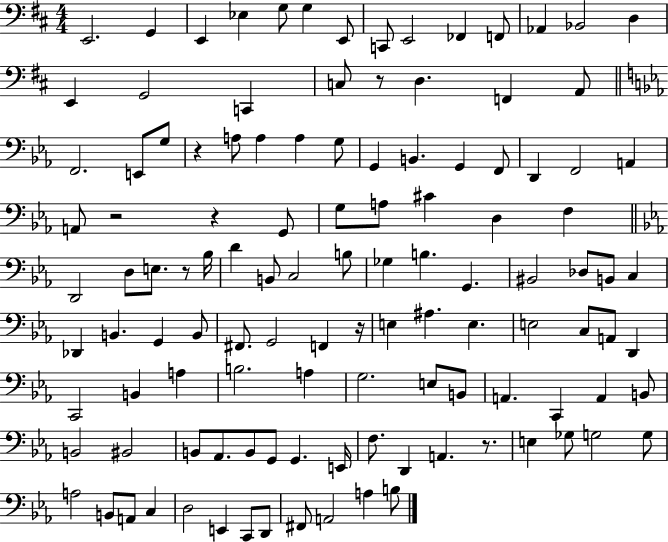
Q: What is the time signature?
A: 4/4